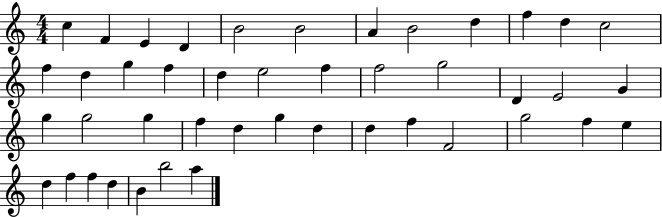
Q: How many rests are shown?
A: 0